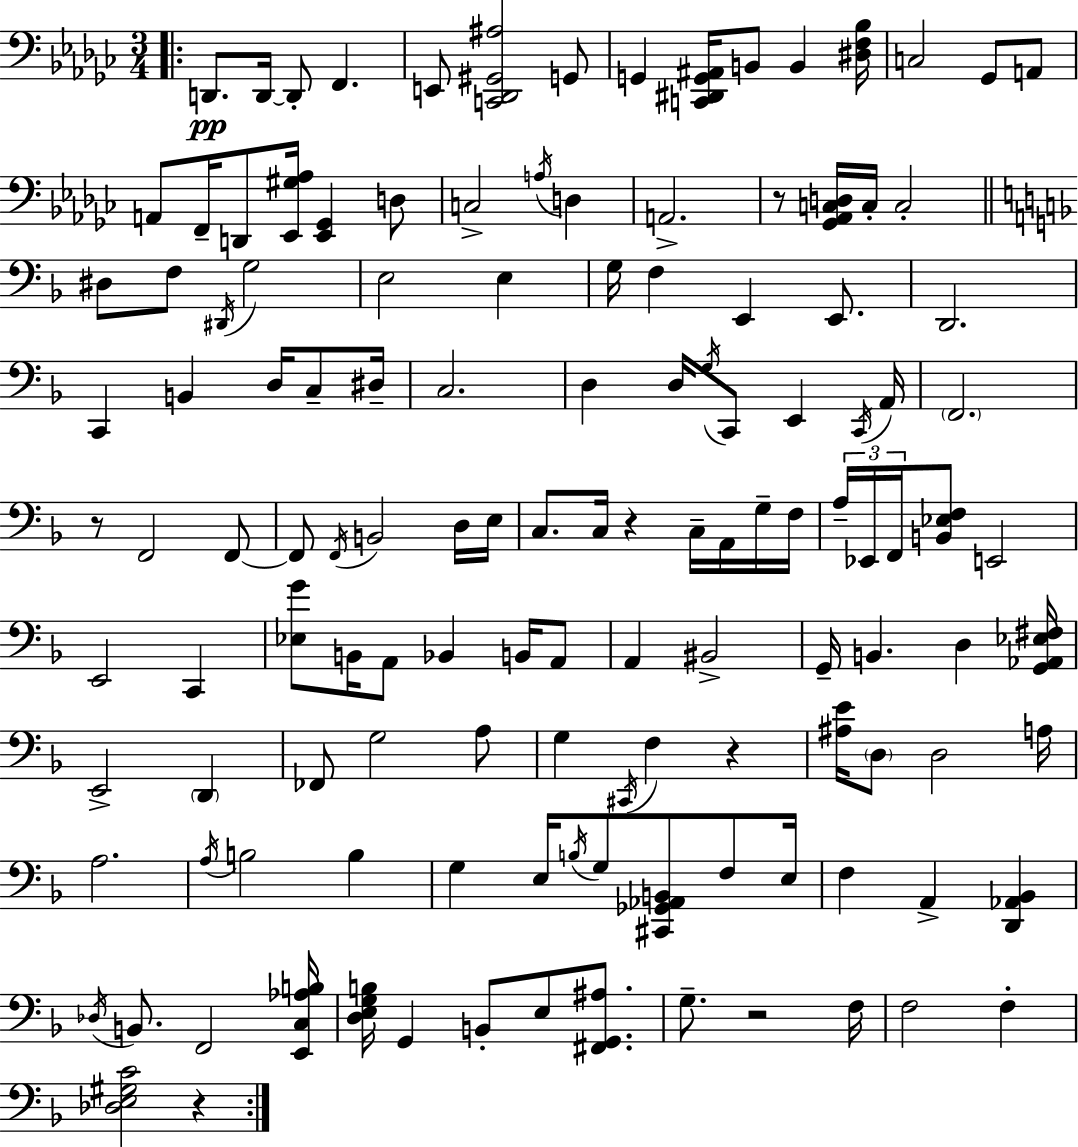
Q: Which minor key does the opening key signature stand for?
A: Eb minor